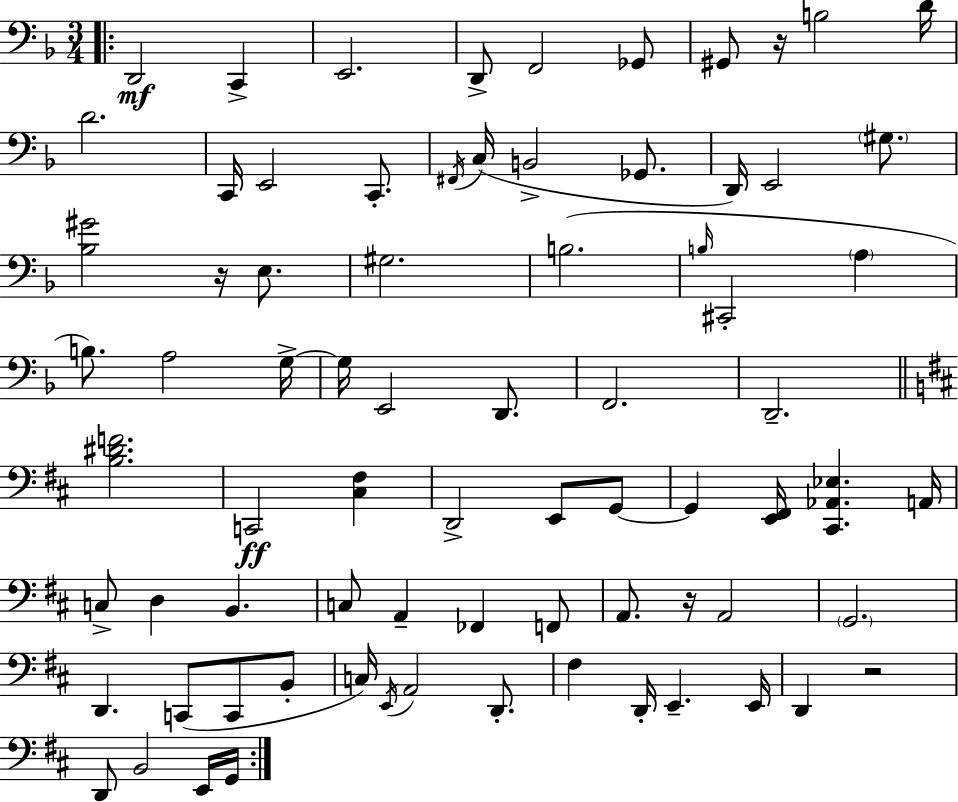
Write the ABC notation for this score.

X:1
T:
M:3/4
L:1/8
K:F clef=bass
|: !mf!D,,4 !accent!C,,2 | E,,6 | !accent!D,, F,,4 _G,, | ^G,, z/2 =B,4 D/2 |
D6 | C,,/2 E,,4 .C,,3/2 | {/^F,,/2} (C,/2 !accent!=B,,4 _G,,3/2 | D,,/2) E,,4 ^G,3/2 |
[B,^G]4 z/2 E,3/2 | ^G,6 | (=B,6 | {=B,/2} .^C,,4 A,2 |
=B,3/2) A,4 !accent!G,/2- | G,/2 E,,4 D,,3/2 | F,,6 | !tenuto!D,,6 ||
K:D clef=bass
[B,^D=F]6 | !ff!=C,,4 [^C,F,]2 | !accent!D,,4 E,, G,,- | G,,2 [E,,F,,]/2 [C,,_A,,_E,]3 =A,,/2 |
!accent!=C, D,2 B,,3 | =C, !tenuto!A,,2 _F,,2 =F,, | A,,3/2 z/2 A,,4 | G,,6 |
D,,3 (=C,, =C,, .B,, | =C,/2) {/E,,/2} A,,4 .D,,3/2 | F,2 .D,,/2 !tenuto!E,,3 E,,/2 | D,,2 z4 |
D,, B,,4 E,,/2 G,,/2 :|